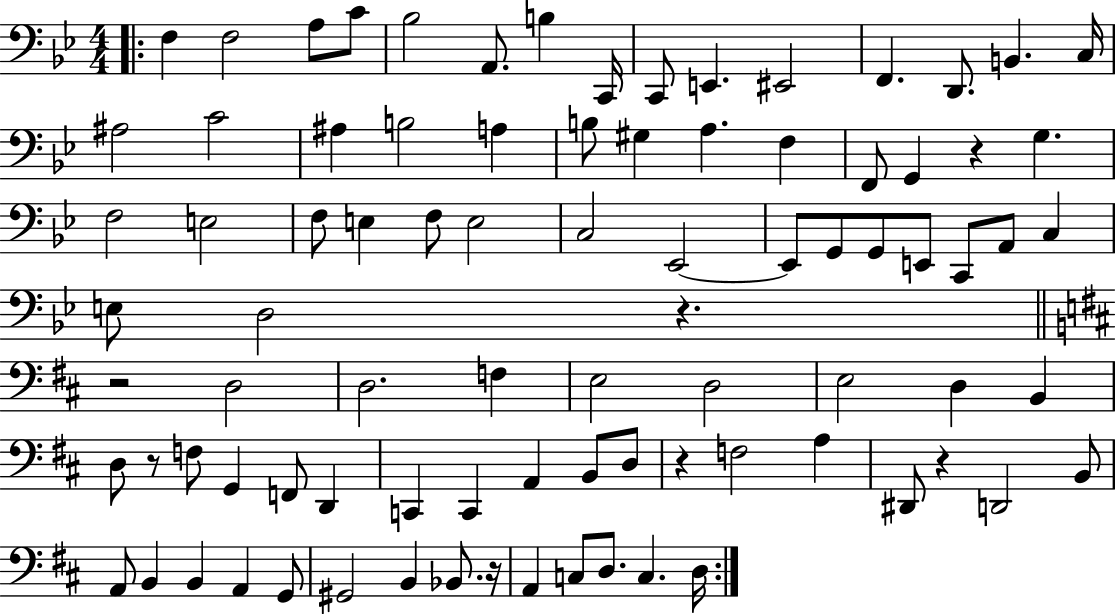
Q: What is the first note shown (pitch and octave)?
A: F3